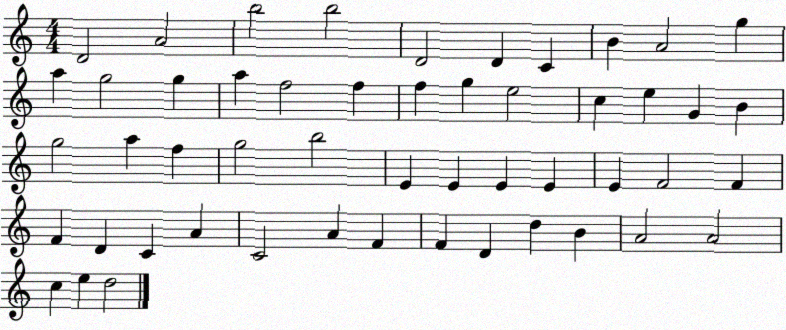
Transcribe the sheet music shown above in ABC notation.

X:1
T:
M:4/4
L:1/8
K:C
D4 A4 | b4 b4 | D4 D2 C2 | B2 A4 g2 |
a2 g4 g2 | a2 f4 f2 | f2 g2 e4 | c2 e2 G2 B2 |
g4 a2 f2 | g4 b4 | E2 E2 E2 E2 | E2 F4 F2 |
F2 D2 C2 A2 | C4 A2 F2 | F2 D2 d2 B2 | A4 A4 |
c2 e2 d4 |]